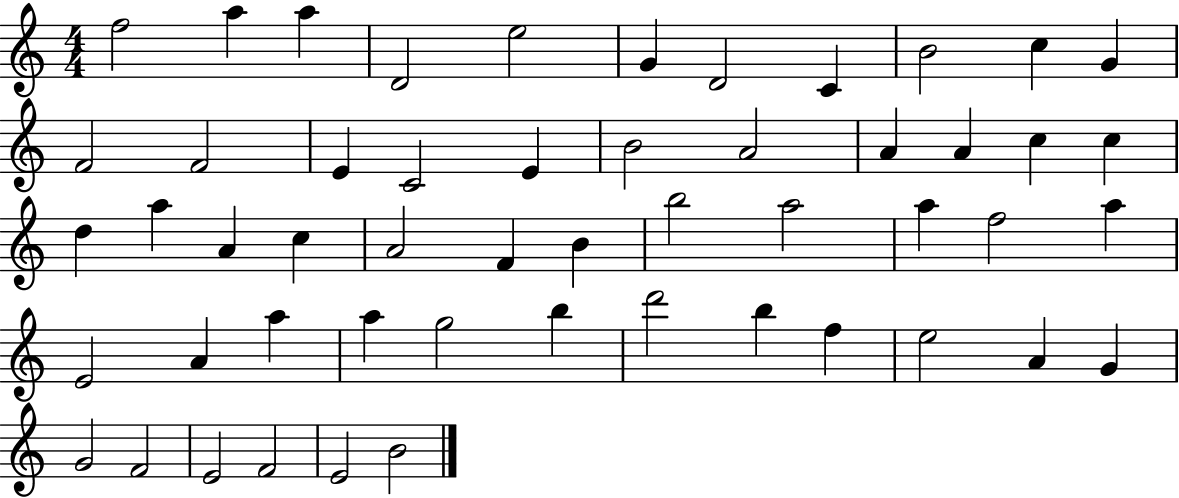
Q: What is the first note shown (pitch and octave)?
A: F5